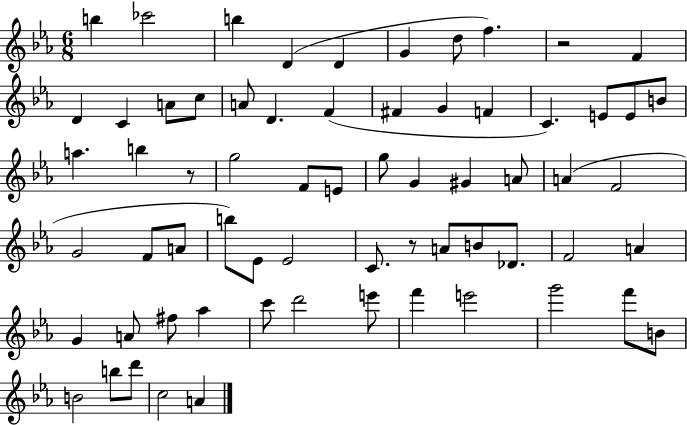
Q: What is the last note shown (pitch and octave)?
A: A4